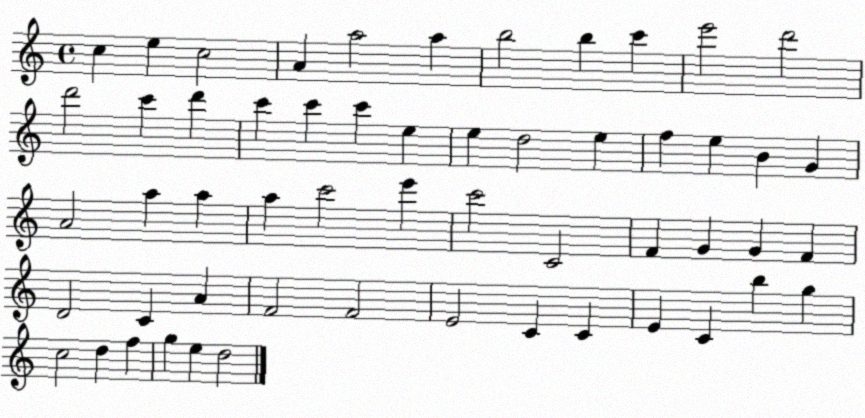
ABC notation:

X:1
T:
M:C
L:1/8
K:C
c2 e2 c4 | A2 a4 a2 | b4 b2 c'2 | e'4 d'4 |
d'4 c'2 d'2 | c'2 c'2 c'2 e2 | e2 d4 e2 | f2 e2 B2 G2 |
A4 a2 a2 | a2 c'4 e'2 | c'4 C4 | F2 G2 G2 F2 |
D4 C2 A2 | F4 F4 | E4 C2 C2 | E2 C2 b2 g2 |
c4 d2 f2 | g2 e2 d4 |]